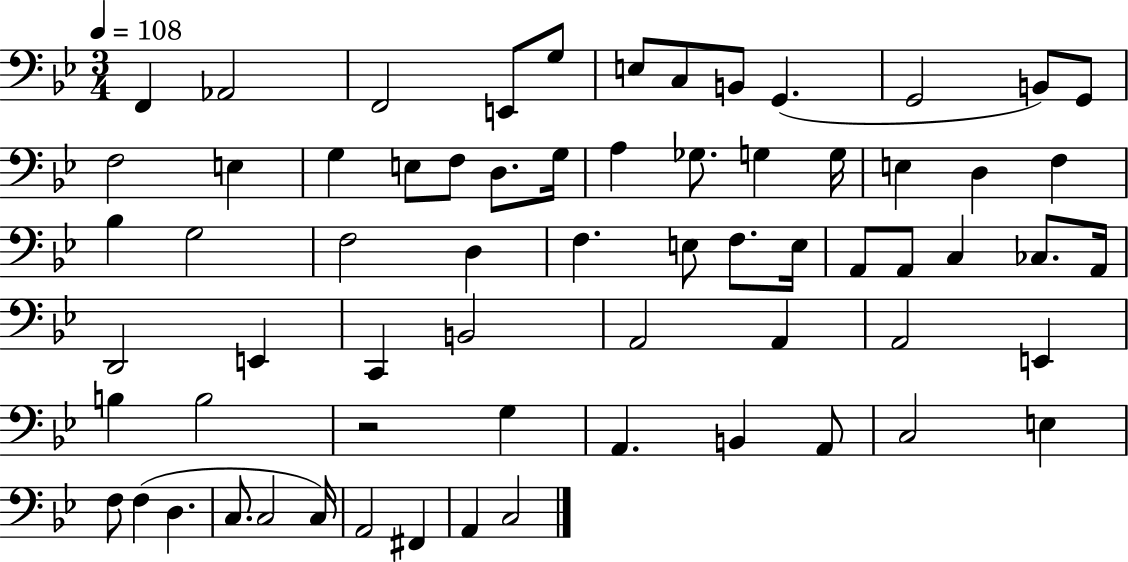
F2/q Ab2/h F2/h E2/e G3/e E3/e C3/e B2/e G2/q. G2/h B2/e G2/e F3/h E3/q G3/q E3/e F3/e D3/e. G3/s A3/q Gb3/e. G3/q G3/s E3/q D3/q F3/q Bb3/q G3/h F3/h D3/q F3/q. E3/e F3/e. E3/s A2/e A2/e C3/q Cb3/e. A2/s D2/h E2/q C2/q B2/h A2/h A2/q A2/h E2/q B3/q B3/h R/h G3/q A2/q. B2/q A2/e C3/h E3/q F3/e F3/q D3/q. C3/e. C3/h C3/s A2/h F#2/q A2/q C3/h